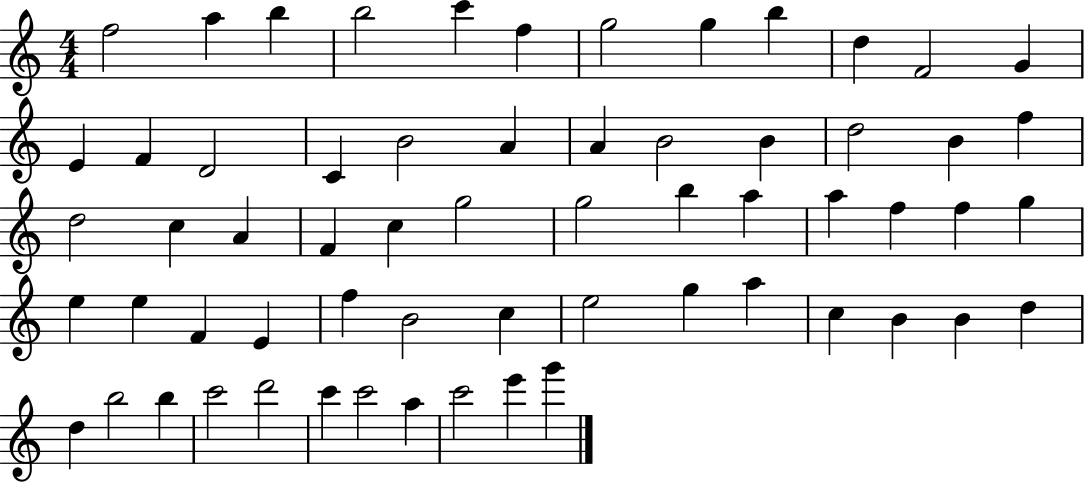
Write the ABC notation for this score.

X:1
T:
M:4/4
L:1/8
K:C
f4 a2 b2 | b4 c'2 f2 | g4 g2 b2 | d2 F4 G2 |
E2 F2 D4 | C2 B4 A2 | A2 B4 B2 | d4 B2 f2 |
d4 c2 A2 | F2 c2 g4 | g4 b2 a2 | a2 f2 f2 g2 |
e2 e2 F2 E2 | f2 B4 c2 | e4 g2 a2 | c2 B2 B2 d2 |
d2 b4 b2 | c'4 d'4 | c'2 c'4 a2 | c'4 e'2 g'2 |]